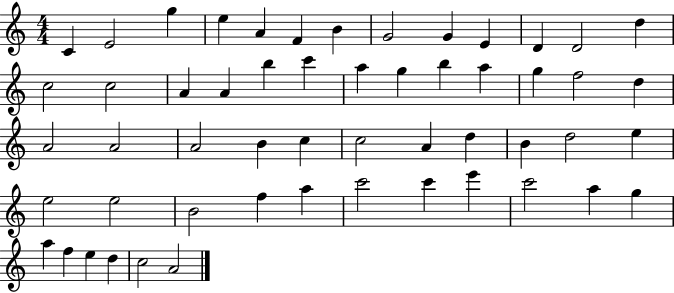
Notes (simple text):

C4/q E4/h G5/q E5/q A4/q F4/q B4/q G4/h G4/q E4/q D4/q D4/h D5/q C5/h C5/h A4/q A4/q B5/q C6/q A5/q G5/q B5/q A5/q G5/q F5/h D5/q A4/h A4/h A4/h B4/q C5/q C5/h A4/q D5/q B4/q D5/h E5/q E5/h E5/h B4/h F5/q A5/q C6/h C6/q E6/q C6/h A5/q G5/q A5/q F5/q E5/q D5/q C5/h A4/h